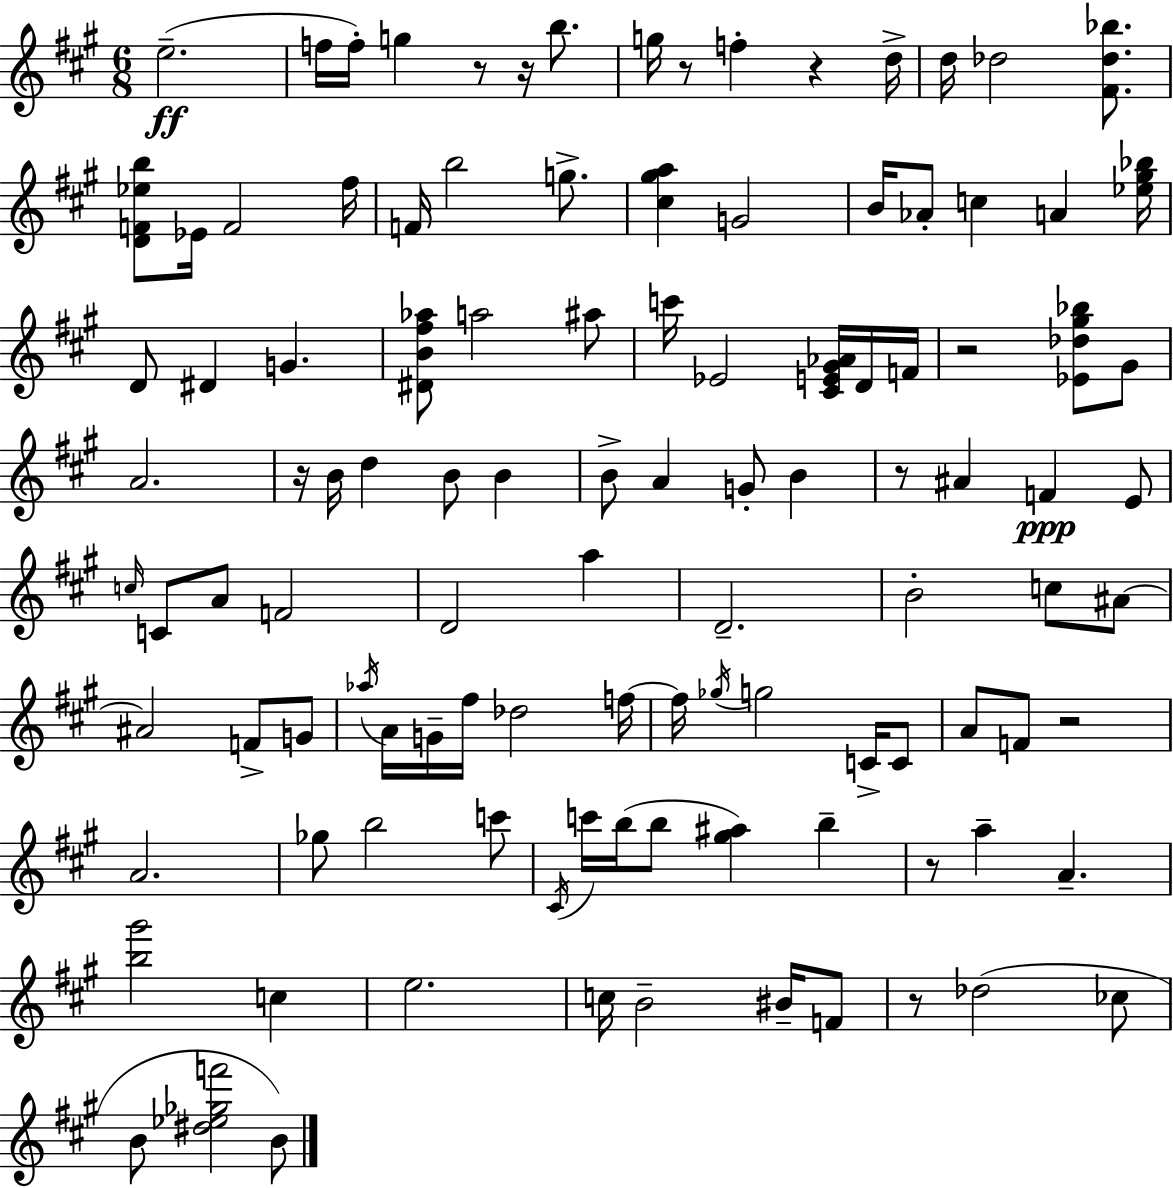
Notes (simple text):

E5/h. F5/s F5/s G5/q R/e R/s B5/e. G5/s R/e F5/q R/q D5/s D5/s Db5/h [F#4,Db5,Bb5]/e. [D4,F4,Eb5,B5]/e Eb4/s F4/h F#5/s F4/s B5/h G5/e. [C#5,G#5,A5]/q G4/h B4/s Ab4/e C5/q A4/q [Eb5,G#5,Bb5]/s D4/e D#4/q G4/q. [D#4,B4,F#5,Ab5]/e A5/h A#5/e C6/s Eb4/h [C#4,E4,G#4,Ab4]/s D4/s F4/s R/h [Eb4,Db5,G#5,Bb5]/e G#4/e A4/h. R/s B4/s D5/q B4/e B4/q B4/e A4/q G4/e B4/q R/e A#4/q F4/q E4/e {C5/s} C4/e A4/e F4/h D4/h A5/q D4/h. B4/h C5/e A#4/e A#4/h F4/e G4/e {Ab5/s} A4/s G4/s F#5/s Db5/h F5/s F5/s {Gb5/s} G5/h C4/s C4/e A4/e F4/e R/h A4/h. Gb5/e B5/h C6/e {C#4/s} C6/s B5/s B5/e [G#5,A#5]/q B5/q R/e A5/q A4/q. [B5,G#6]/h C5/q E5/h. C5/s B4/h B#4/s F4/e R/e Db5/h Cb5/e B4/e [D#5,Eb5,Gb5,F6]/h B4/e